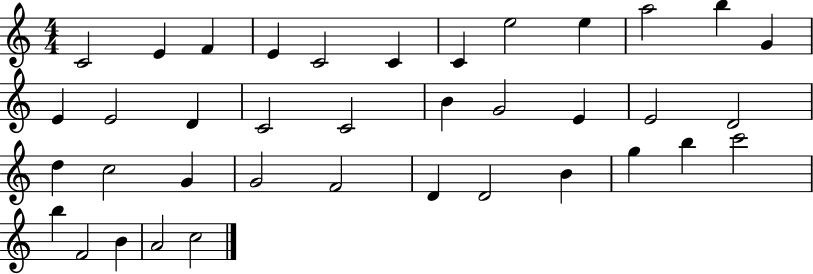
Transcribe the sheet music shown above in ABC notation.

X:1
T:
M:4/4
L:1/8
K:C
C4 E2 F2 | E2 C4 C2 | C2 e4 e2 | a4 b2 G2 |
E2 E4 D2 | C4 C4 | B2 G4 E2 | E4 D4 |
d2 c4 G2 | G4 F4 | D2 D4 B2 | g2 b2 c'4 |
b2 F4 B2 | A4 c4 |]